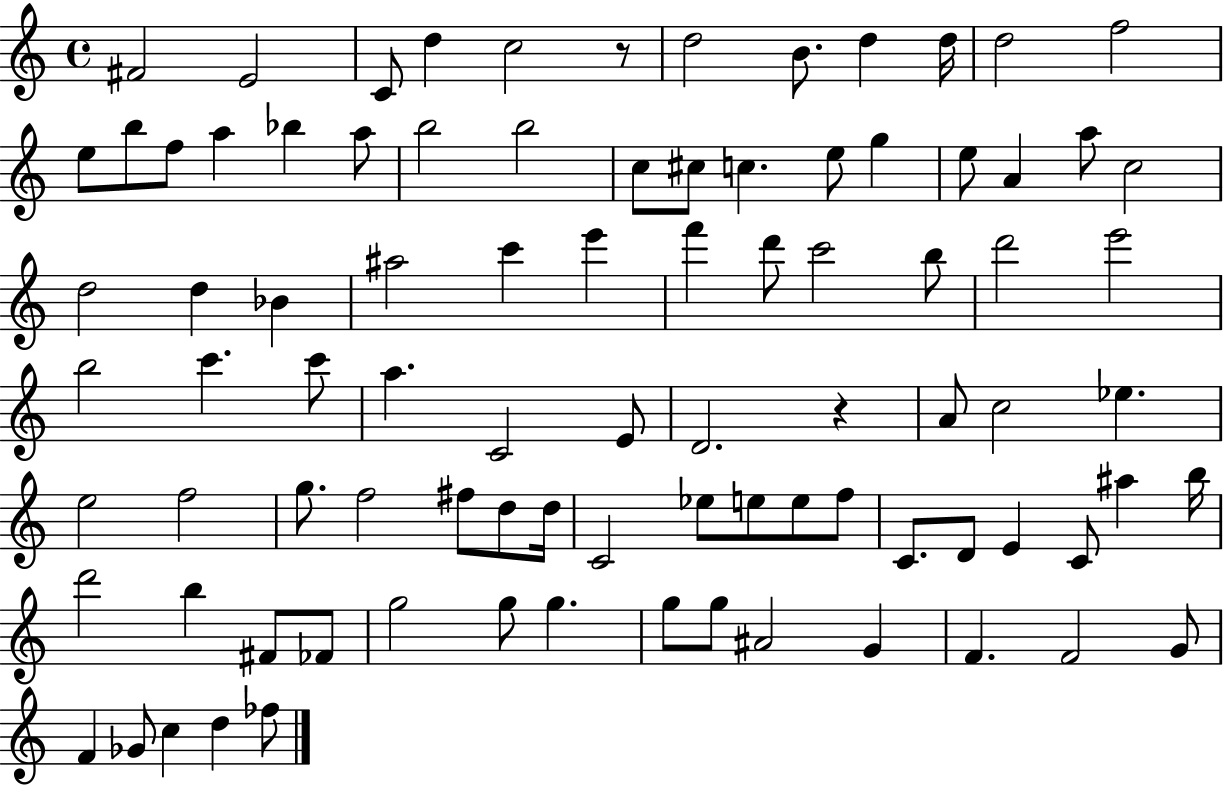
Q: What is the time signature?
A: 4/4